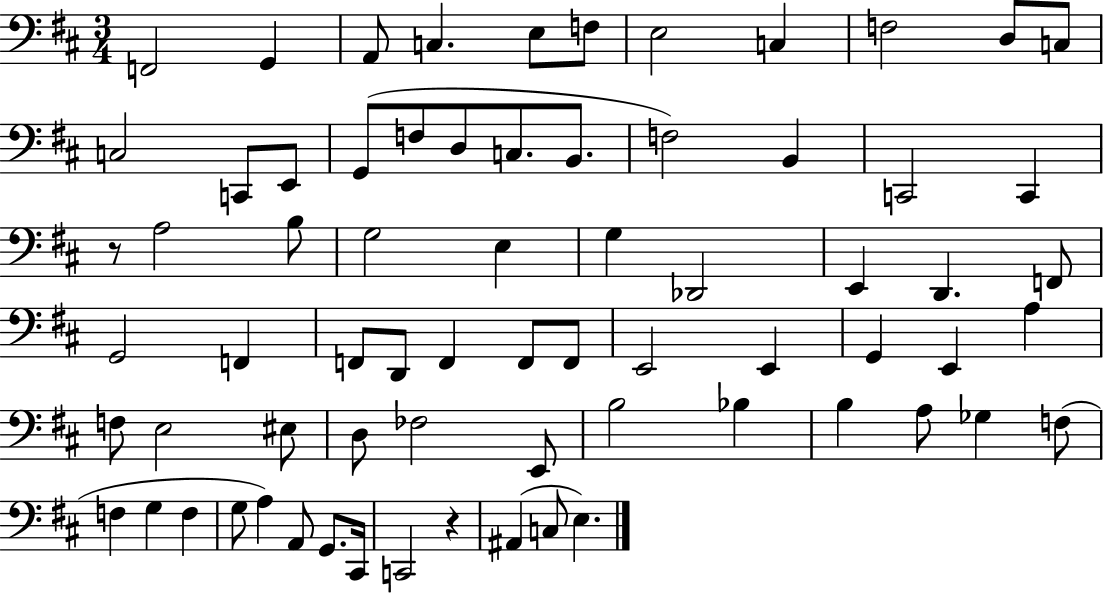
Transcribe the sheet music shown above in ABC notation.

X:1
T:
M:3/4
L:1/8
K:D clef=bass
=F,,4 G,,2 | A,, =C,3 E, =F, | E,4 =C,2 | =F,4 D, =C, |
=C,4 =C,, E,, | (G,, =F, D, =C,3/2 B,,3/2 | =F,4) B,,2 | =C,,4 =C,,2 |
z A,4 B, | G,4 E,2 | G,2 _D,,4 | E,,2 D,,3 =F,, |
G,,4 =F,,2 | =F,, D,, =F,,2 =F,, =F,, | E,,4 E,,2 | G,,2 E,,2 A,2 |
=F, E,4 ^E, | D, _F,4 E,, | B,4 _B,2 | B,2 A, _G,2 (=F, |
=F,2 G,2 =F,2 | G, A,2) A,, G,,3/2 C,,/2 | =C,,4 z2 | (^A,,2 =C, E,3) |]